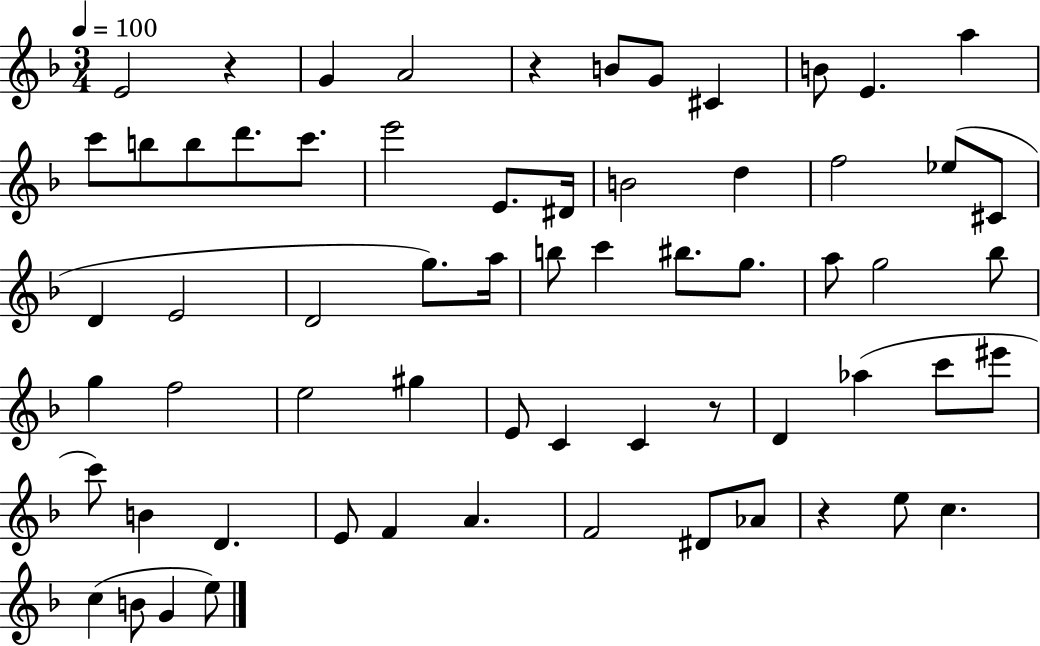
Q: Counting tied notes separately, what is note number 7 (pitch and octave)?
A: B4